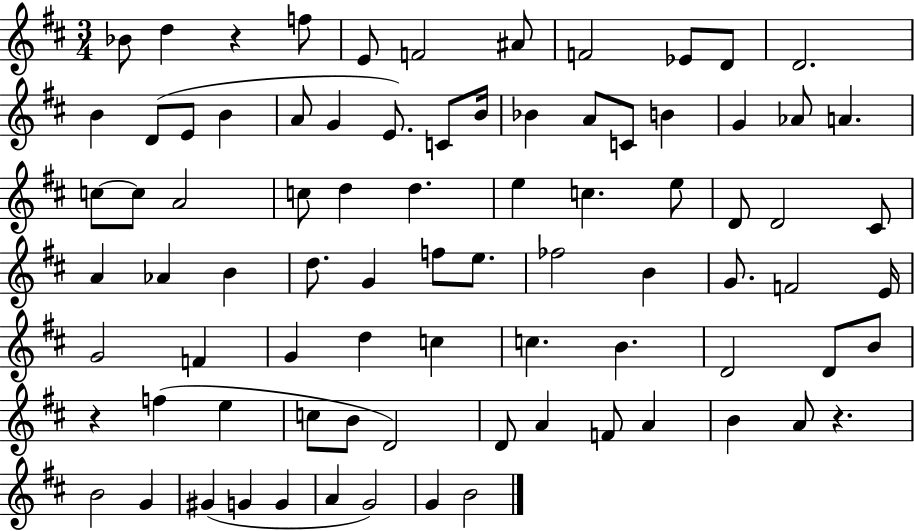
X:1
T:
M:3/4
L:1/8
K:D
_B d2 z2 =f | E =F4 ^A | =F4 _E D | D6 |
B2 (D E B2 | A G2 E3/2) =C B/2 | _B2 A =C =B2 | G2 _A =A3 |
=c- =c A4 | =c d2 d3 | e2 =c3 e | D D4 C |
A2 _A2 B2 | d3/2 G2 =f e3/2 | _f4 B2 | G3/2 =F4 E/2 |
G4 =F2 | G2 d2 =c2 | =c3 B3 | D4 D B |
z2 (=f2 e2 | =c B D4) | D A2 =F A2 | B2 A z3 |
B4 G2 | (^G2 =G2 =G2 | A2 G4) | G2 B4 |]